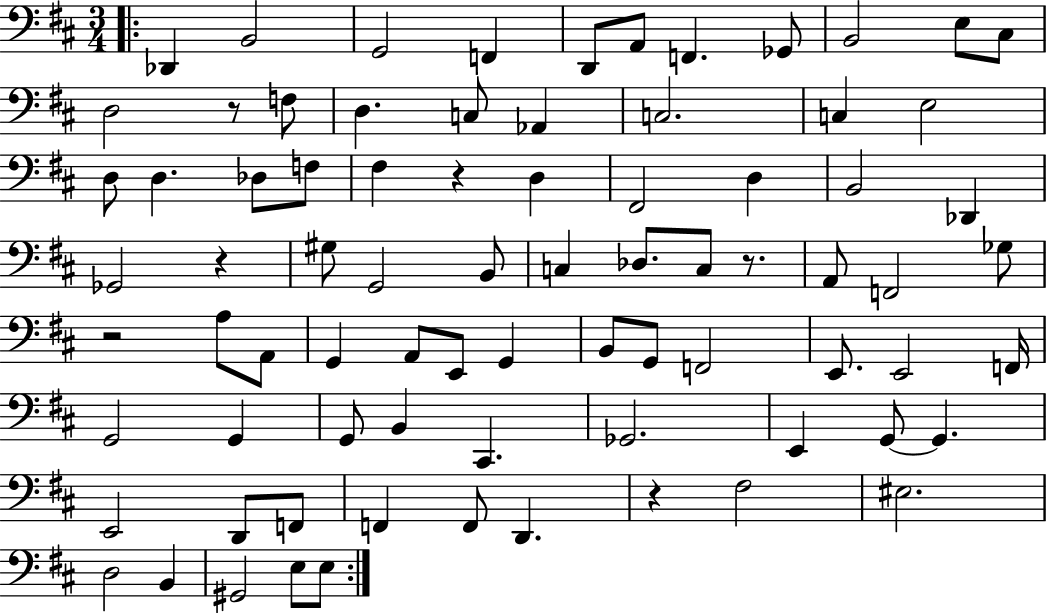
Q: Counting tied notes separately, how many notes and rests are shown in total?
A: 79